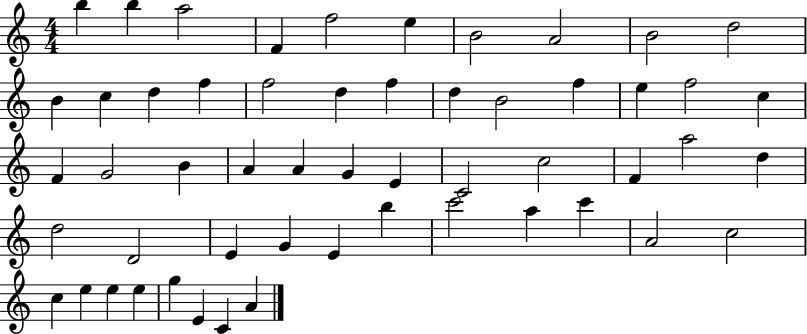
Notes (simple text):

B5/q B5/q A5/h F4/q F5/h E5/q B4/h A4/h B4/h D5/h B4/q C5/q D5/q F5/q F5/h D5/q F5/q D5/q B4/h F5/q E5/q F5/h C5/q F4/q G4/h B4/q A4/q A4/q G4/q E4/q C4/h C5/h F4/q A5/h D5/q D5/h D4/h E4/q G4/q E4/q B5/q C6/h A5/q C6/q A4/h C5/h C5/q E5/q E5/q E5/q G5/q E4/q C4/q A4/q